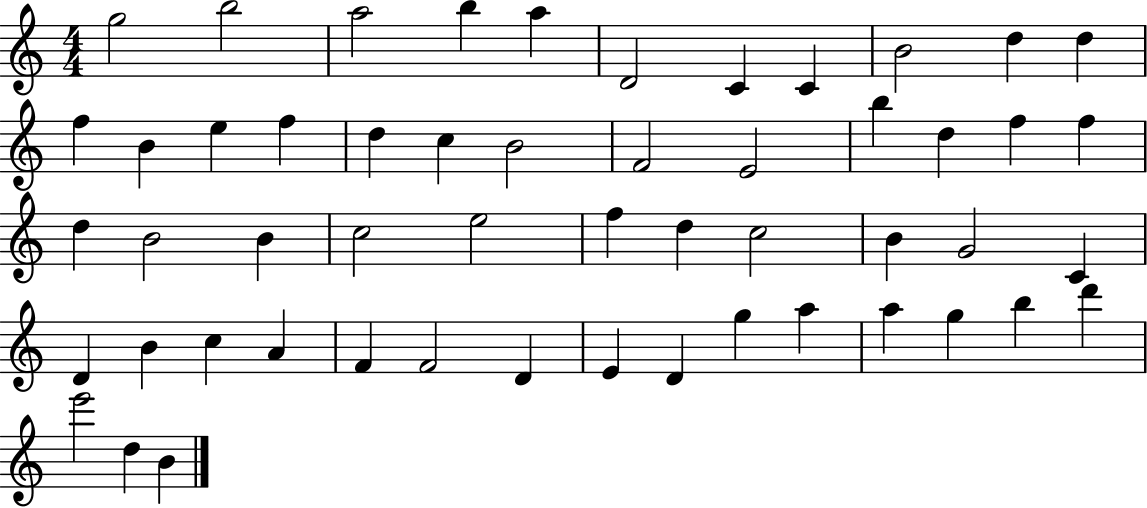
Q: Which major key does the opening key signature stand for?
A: C major